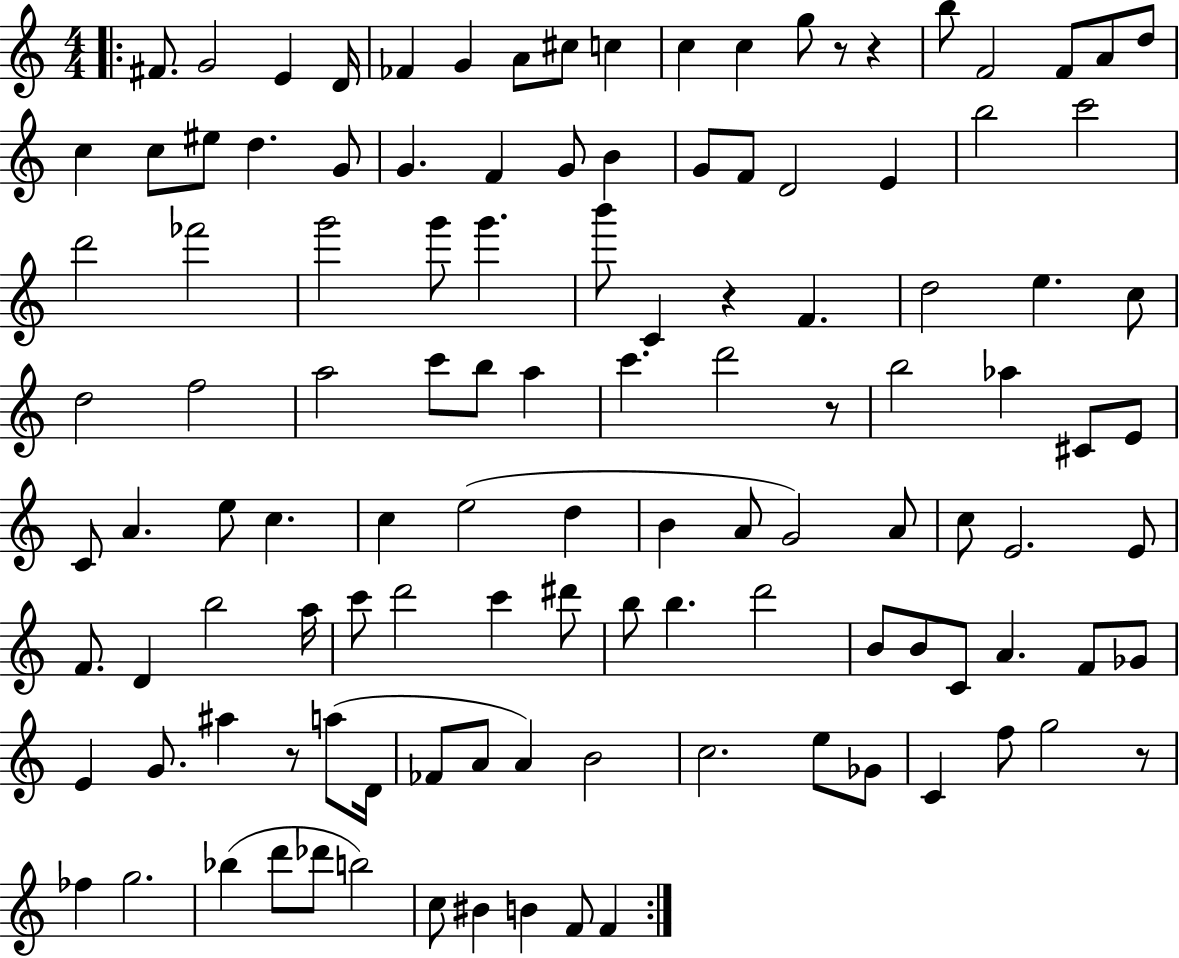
{
  \clef treble
  \numericTimeSignature
  \time 4/4
  \key c \major
  \repeat volta 2 { \bar ".|:" fis'8. g'2 e'4 d'16 | fes'4 g'4 a'8 cis''8 c''4 | c''4 c''4 g''8 r8 r4 | b''8 f'2 f'8 a'8 d''8 | \break c''4 c''8 eis''8 d''4. g'8 | g'4. f'4 g'8 b'4 | g'8 f'8 d'2 e'4 | b''2 c'''2 | \break d'''2 fes'''2 | g'''2 g'''8 g'''4. | b'''8 c'4 r4 f'4. | d''2 e''4. c''8 | \break d''2 f''2 | a''2 c'''8 b''8 a''4 | c'''4. d'''2 r8 | b''2 aes''4 cis'8 e'8 | \break c'8 a'4. e''8 c''4. | c''4 e''2( d''4 | b'4 a'8 g'2) a'8 | c''8 e'2. e'8 | \break f'8. d'4 b''2 a''16 | c'''8 d'''2 c'''4 dis'''8 | b''8 b''4. d'''2 | b'8 b'8 c'8 a'4. f'8 ges'8 | \break e'4 g'8. ais''4 r8 a''8( d'16 | fes'8 a'8 a'4) b'2 | c''2. e''8 ges'8 | c'4 f''8 g''2 r8 | \break fes''4 g''2. | bes''4( d'''8 des'''8 b''2) | c''8 bis'4 b'4 f'8 f'4 | }
}